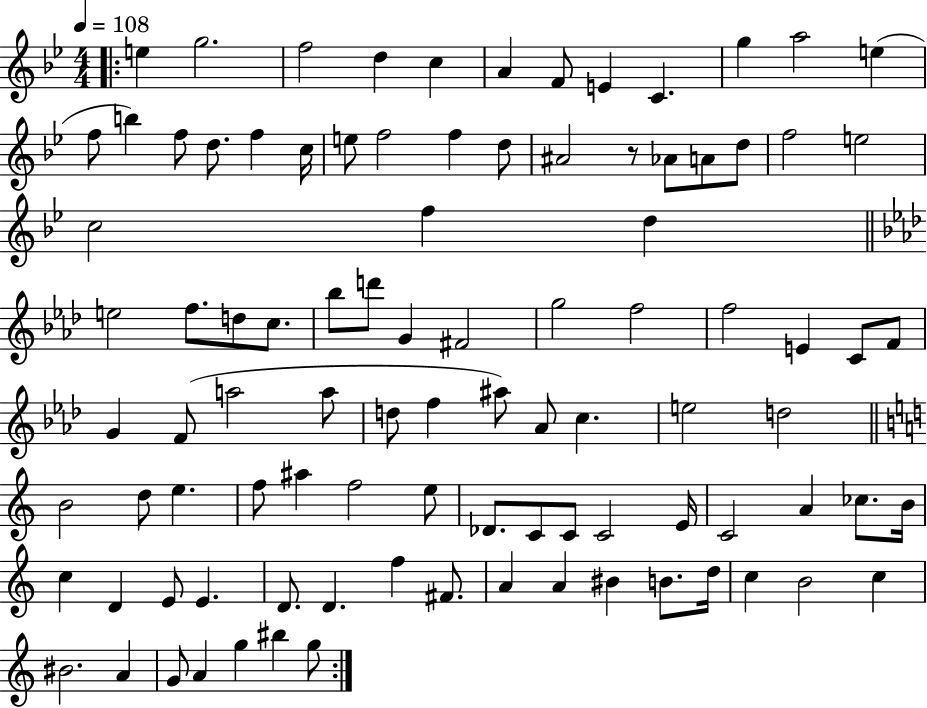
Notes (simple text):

E5/q G5/h. F5/h D5/q C5/q A4/q F4/e E4/q C4/q. G5/q A5/h E5/q F5/e B5/q F5/e D5/e. F5/q C5/s E5/e F5/h F5/q D5/e A#4/h R/e Ab4/e A4/e D5/e F5/h E5/h C5/h F5/q D5/q E5/h F5/e. D5/e C5/e. Bb5/e D6/e G4/q F#4/h G5/h F5/h F5/h E4/q C4/e F4/e G4/q F4/e A5/h A5/e D5/e F5/q A#5/e Ab4/e C5/q. E5/h D5/h B4/h D5/e E5/q. F5/e A#5/q F5/h E5/e Db4/e. C4/e C4/e C4/h E4/s C4/h A4/q Cb5/e. B4/s C5/q D4/q E4/e E4/q. D4/e. D4/q. F5/q F#4/e. A4/q A4/q B#4/q B4/e. D5/s C5/q B4/h C5/q B#4/h. A4/q G4/e A4/q G5/q B#5/q G5/e